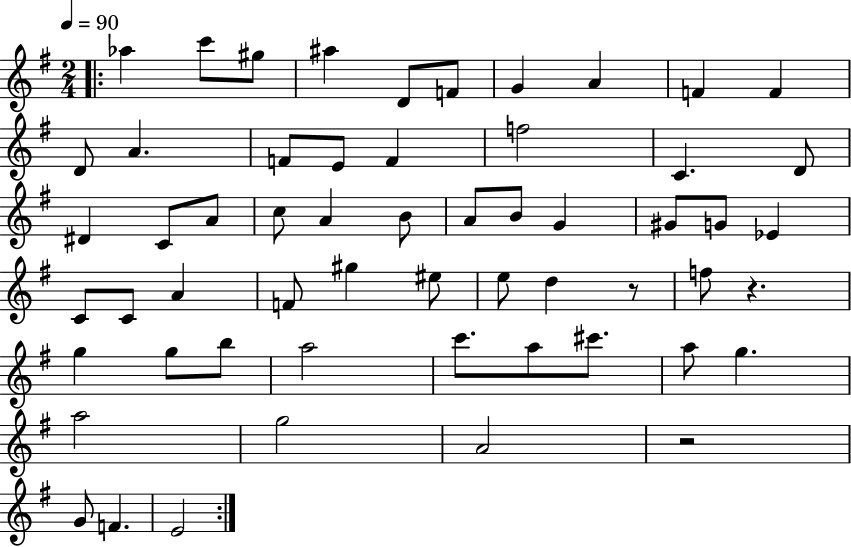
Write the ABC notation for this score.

X:1
T:
M:2/4
L:1/8
Q:1/4=90
K:G
|: _a2 c' ^g | ^a2 D =F | G2 A2 | =F2 =F2 |
D A3 | =F E =F2 | =f4 | C3 D |
^D2 C A | c A2 B | A B G2 | ^G =G _E2 |
C C A2 | =F ^g2 ^e | e d2 z | =f z3 |
g2 g b | a4 | c'3/2 a ^c'3/2 | a g3 |
a4 | g4 | A4 | z4 |
G =F3 | E4 :|